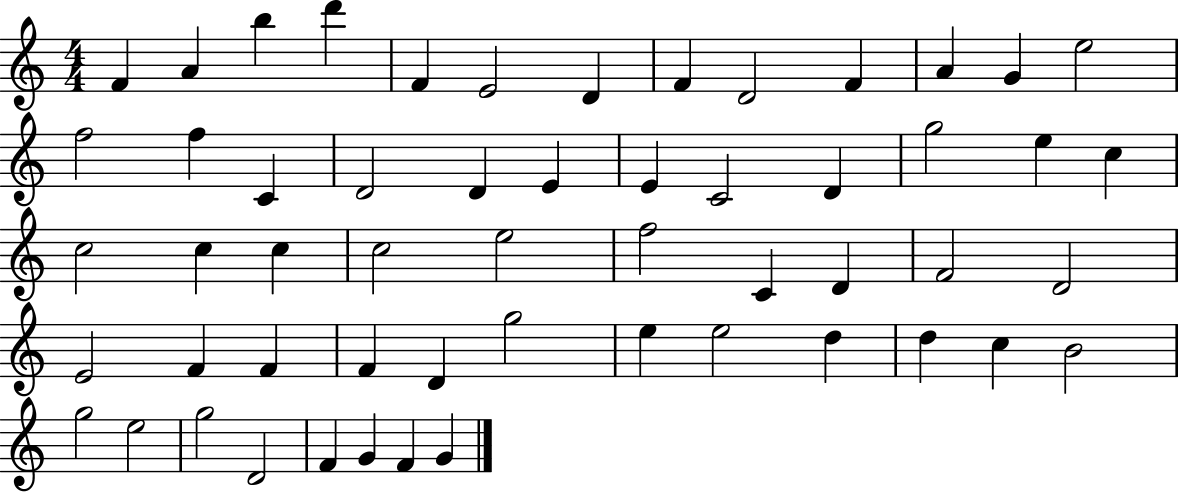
X:1
T:
M:4/4
L:1/8
K:C
F2 A2 b2 d'2 | F2 E4 D2 | F2 D4 F2 | A2 G2 e4 |
f4 f2 C2 | D4 D2 E2 | E2 C4 D2 | g4 e2 c2 |
c4 c2 c2 | c4 e4 | f4 C2 D2 | F4 D4 |
E4 F2 F2 | F2 D2 g4 | e2 e4 d2 | d2 c2 B4 |
g4 e4 | g4 D4 | F2 G2 F2 G2 |]